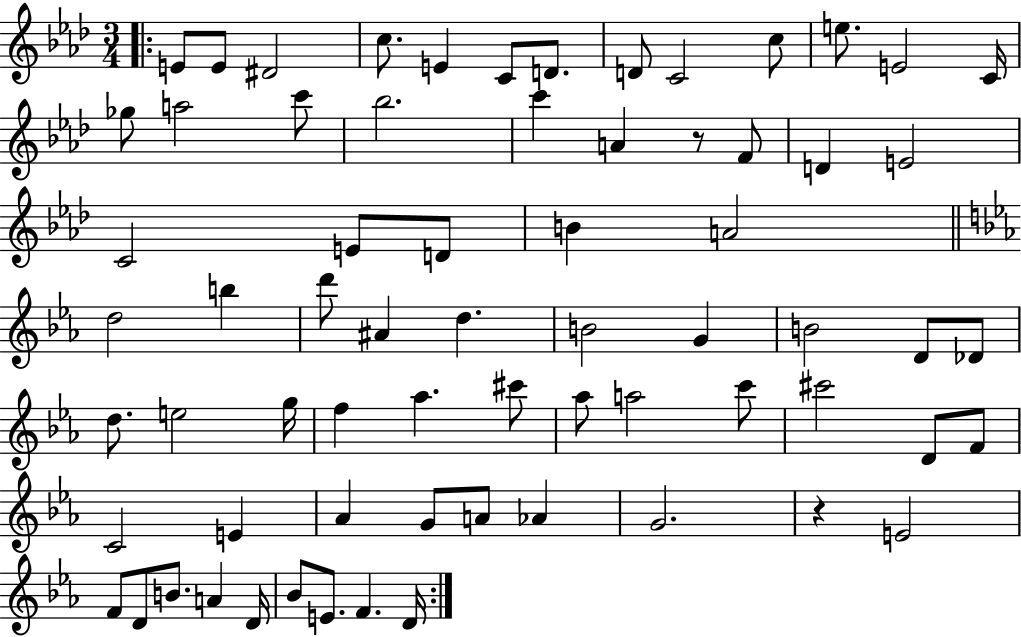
{
  \clef treble
  \numericTimeSignature
  \time 3/4
  \key aes \major
  \repeat volta 2 { \bar ".|:" e'8 e'8 dis'2 | c''8. e'4 c'8 d'8. | d'8 c'2 c''8 | e''8. e'2 c'16 | \break ges''8 a''2 c'''8 | bes''2. | c'''4 a'4 r8 f'8 | d'4 e'2 | \break c'2 e'8 d'8 | b'4 a'2 | \bar "||" \break \key ees \major d''2 b''4 | d'''8 ais'4 d''4. | b'2 g'4 | b'2 d'8 des'8 | \break d''8. e''2 g''16 | f''4 aes''4. cis'''8 | aes''8 a''2 c'''8 | cis'''2 d'8 f'8 | \break c'2 e'4 | aes'4 g'8 a'8 aes'4 | g'2. | r4 e'2 | \break f'8 d'8 b'8. a'4 d'16 | bes'8 e'8. f'4. d'16 | }
}